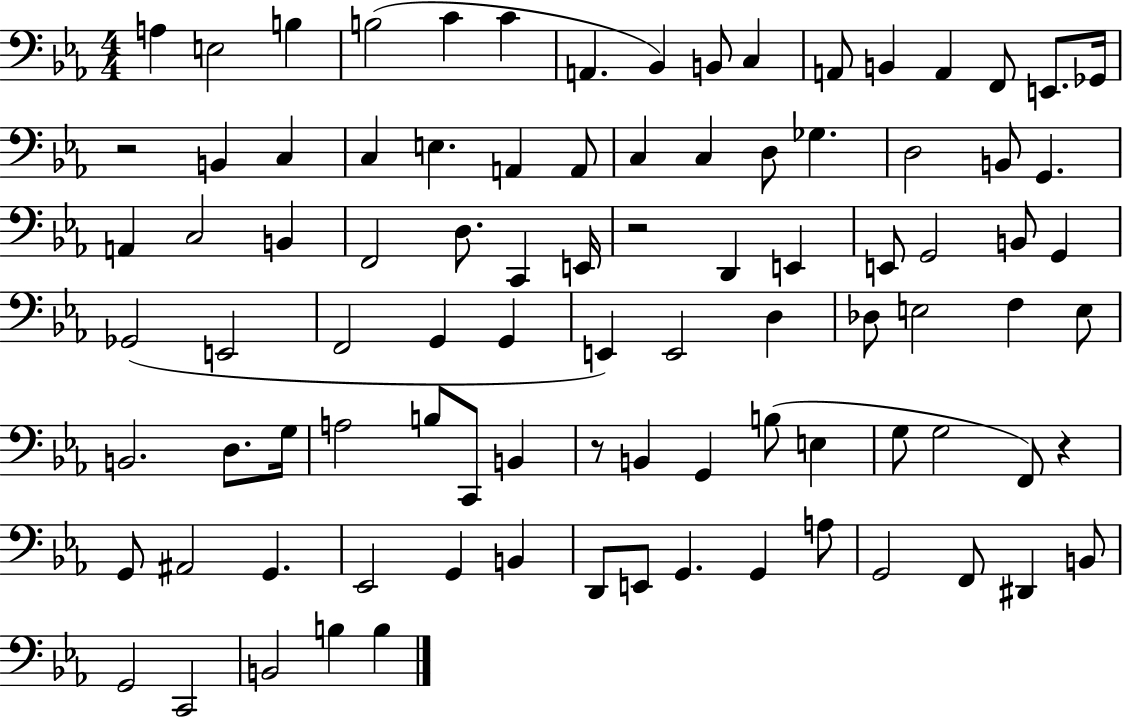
X:1
T:
M:4/4
L:1/8
K:Eb clef=bass
=A,2 =E,4 =B,2 | (=B,4 C2 C2 | =A,,3 B,,2) =B,, C,2 | =A,, =B,,2 =A,,2 F,, =E,,3/2 _G,,/2 |
z4 =B,,2 C,2 | C,2 =E,3 =A,,2 =A,, | C,2 C,2 D, _G,3 | D,4 =B,, G,,3 |
=A,,2 C,4 =B,,2 | F,,4 D,3/2 C,,2 =E,,/2 | z4 D,,2 =E,,2 | =E,, G,,4 =B,, G,,2 |
(_G,,4 =E,,4 | F,,4 G,,2 G,,2 | =E,,2) =E,,4 D,2 | _D, =E,4 F,2 =E, |
=B,,6 D,3/2 G,/2 | =A,4 =B, C,, =B,,2 | z =B,,2 G,,2 (=B, =E,2 | G, G,4 F,,) z2 |
G,, ^A,,4 G,,3 | E,,4 G,,2 =B,,2 | D,, =E,, G,,3 G,,2 =A, | G,,4 F,, ^D,,2 =B,, |
G,,4 C,,4 | =B,,4 =B,2 =B,2 |]